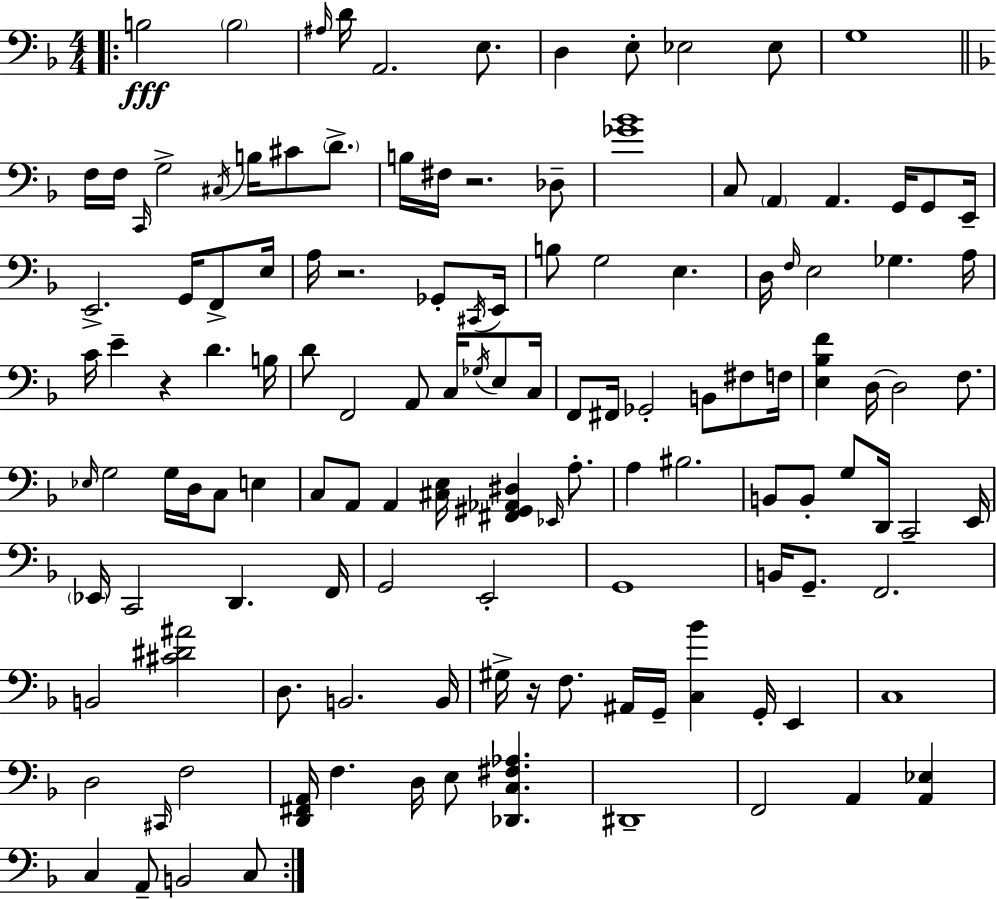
{
  \clef bass
  \numericTimeSignature
  \time 4/4
  \key d \minor
  \repeat volta 2 { \bar ".|:" b2\fff \parenthesize b2 | \grace { ais16 } d'16 a,2. e8. | d4 e8-. ees2 ees8 | g1 | \break \bar "||" \break \key f \major f16 f16 \grace { c,16 } g2-> \acciaccatura { cis16 } b16 cis'8 \parenthesize d'8.-> | b16 fis16 r2. des8-- | <ges' bes'>1 | c8 \parenthesize a,4 a,4. g,16 g,8 e,16-- | \break e,2.-> g,16 f,8-> e16 | a16 r2. ges,8-. \acciaccatura { cis,16 } e,16 | b8 g2 e4. | d16 \grace { f16 } e2 ges4. a16 | \break c'16 e'4-- r4 d'4. b16 | d'8 f,2 a,8 c16 \acciaccatura { ges16 } e8 c16 | f,8 fis,16 ges,2-. b,8 fis8 f16 | <e bes f'>4 d16~ d2 f8. | \break \grace { ees16 } g2 g16 d16 c8 e4 | c8 a,8 a,4 <cis e>16 <fis, gis, aes, dis>4 \grace { ees,16 } a8.-. | a4 bis2. | b,8 b,8-. g8 d,16 c,2-- e,16 | \break \parenthesize ees,16 c,2 d,4. f,16 | g,2 e,2-. | g,1 | b,16 g,8.-- f,2. | \break b,2 <cis' dis' ais'>2 | d8. b,2. b,16 | gis16-> r16 f8. ais,16 g,16-- <c bes'>4 g,16-. e,4 | c1 | \break d2 \grace { cis,16 } f2 | <d, fis, a,>16 f4. d16 e8 <des, c fis aes>4. | dis,1-- | f,2 a,4 <a, ees>4 | \break c4 a,8-- b,2 c8 | }
}